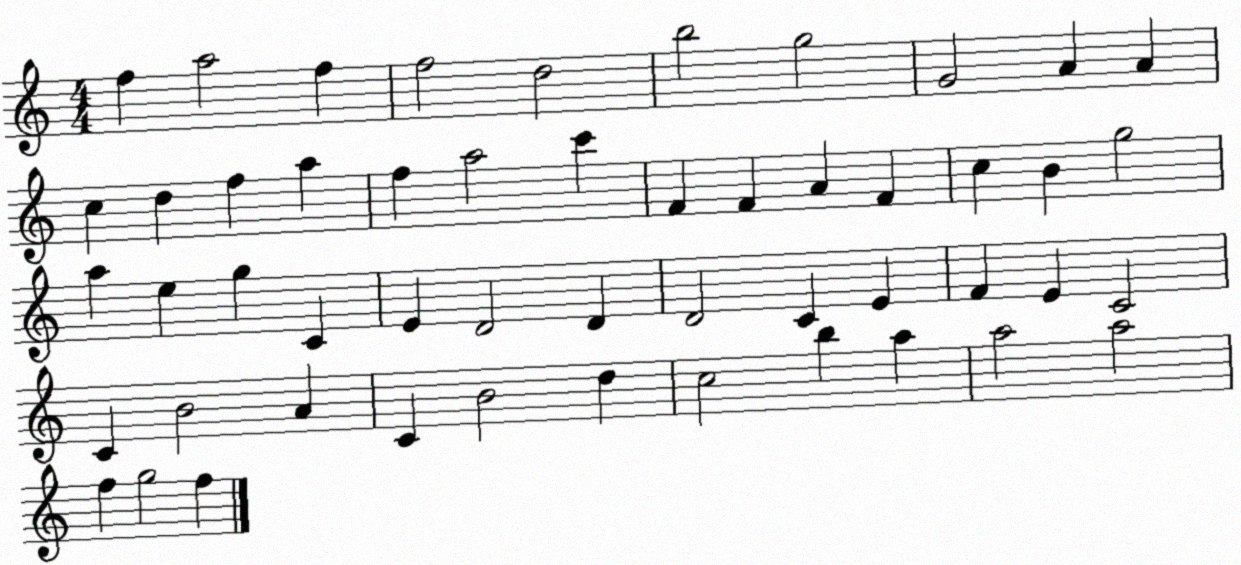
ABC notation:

X:1
T:
M:4/4
L:1/8
K:C
f2 a4 f2 | f4 d4 | b4 g4 | G4 A2 A2 |
c2 d2 f2 a2 | f2 a4 c'2 | F2 F2 A2 F2 | c2 B2 g4 |
a2 e2 g2 C2 | E2 D4 D2 | D4 C2 E2 | F2 E2 C4 |
C2 B4 A2 | C2 B4 d2 | c4 b2 a2 | a4 a4 |
f2 g4 f2 |]